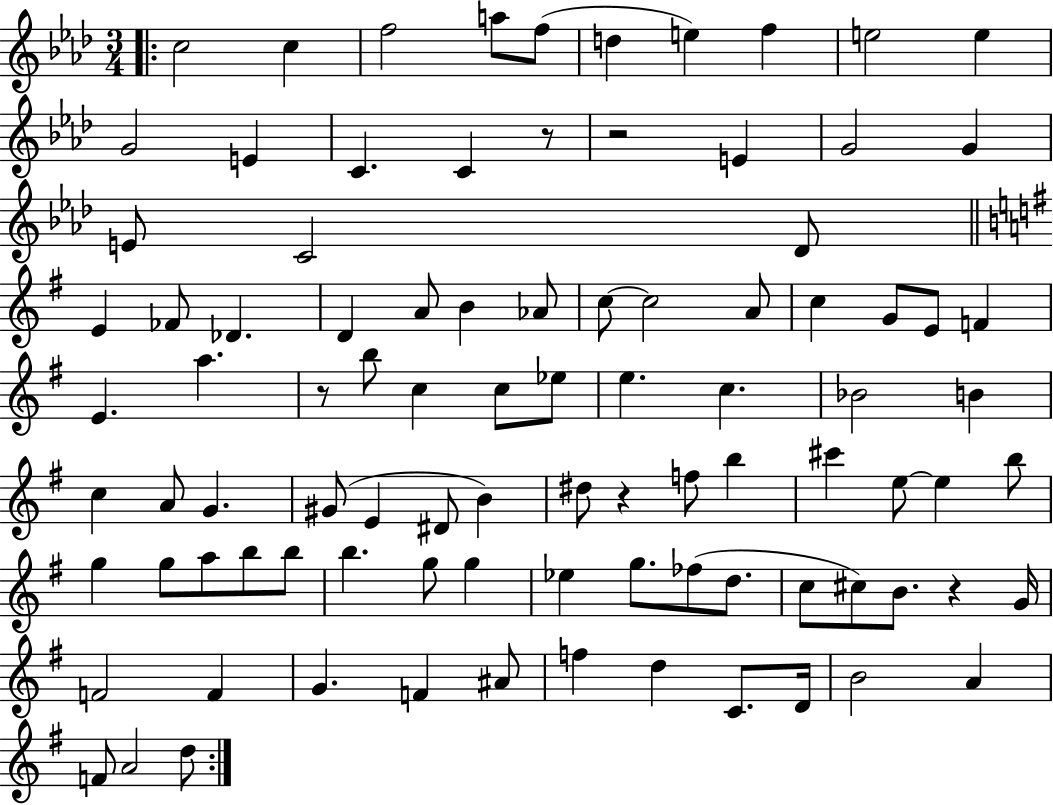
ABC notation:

X:1
T:
M:3/4
L:1/8
K:Ab
|: c4 c2 | f4 =a (f | =d2 =e2) f2 | =e4 =e2 |
G4 =E2 | C3 C2 z | z4 =E2 | G4 G2 |
=E C4 D ||
K:G
E2 _F _D3 | D2 A B2 _A | c- c4 A | c2 G E =F2 |
E3 a3 | z b c2 c _e | e3 c3 | _B4 =B2 |
c2 A G3 | (^G E2 ^D B2) | ^d z2 =f b2 | ^c'2 e- e2 b |
g2 g a b b | b3 g g2 | _e2 g3/2 (_f d3/2 | c ^c) B3/2 z2 G/2 |
=F4 =F2 | G3 =F2 ^A | =f2 d2 C3/2 D/2 | B4 A2 |
=F A4 d :|